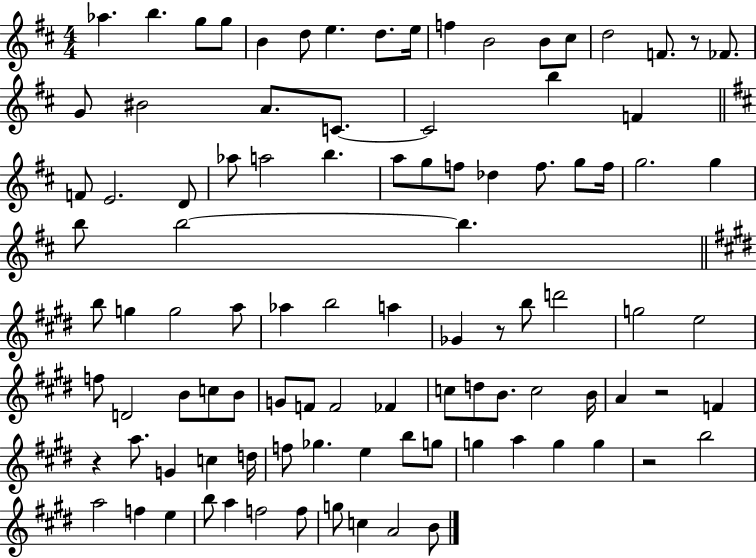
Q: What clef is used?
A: treble